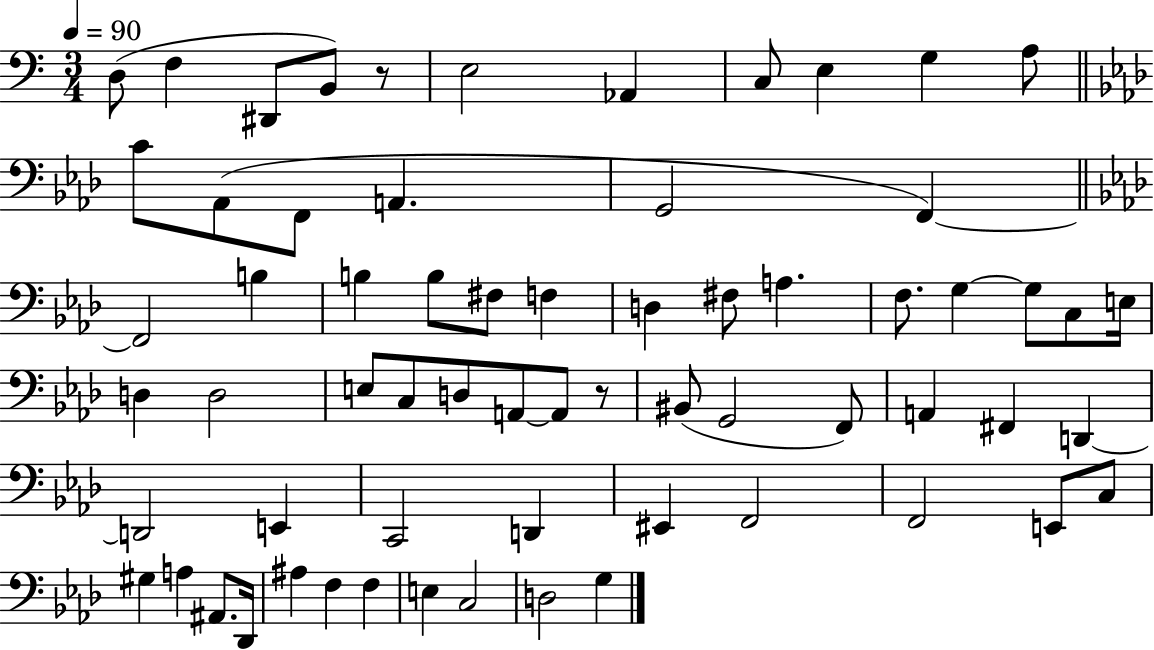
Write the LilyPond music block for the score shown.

{
  \clef bass
  \numericTimeSignature
  \time 3/4
  \key c \major
  \tempo 4 = 90
  d8( f4 dis,8 b,8) r8 | e2 aes,4 | c8 e4 g4 a8 | \bar "||" \break \key aes \major c'8 aes,8( f,8 a,4. | g,2 f,4~) | \bar "||" \break \key aes \major f,2 b4 | b4 b8 fis8 f4 | d4 fis8 a4. | f8. g4~ g8 c8 e16 | \break d4 d2 | e8 c8 d8 a,8~ a,8 r8 | bis,8( g,2 f,8) | a,4 fis,4 d,4~ | \break d,2 e,4 | c,2 d,4 | eis,4 f,2 | f,2 e,8 c8 | \break gis4 a4 ais,8. des,16 | ais4 f4 f4 | e4 c2 | d2 g4 | \break \bar "|."
}